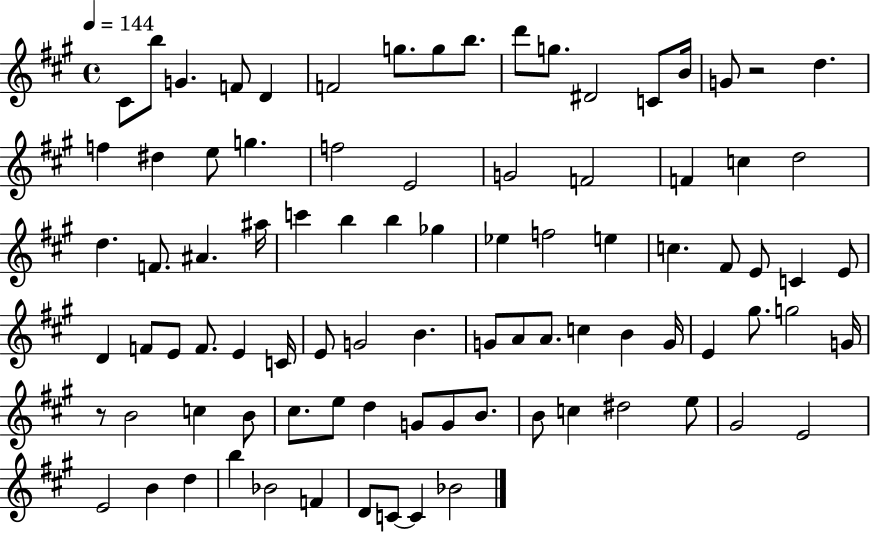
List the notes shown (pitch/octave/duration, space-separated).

C#4/e B5/e G4/q. F4/e D4/q F4/h G5/e. G5/e B5/e. D6/e G5/e. D#4/h C4/e B4/s G4/e R/h D5/q. F5/q D#5/q E5/e G5/q. F5/h E4/h G4/h F4/h F4/q C5/q D5/h D5/q. F4/e. A#4/q. A#5/s C6/q B5/q B5/q Gb5/q Eb5/q F5/h E5/q C5/q. F#4/e E4/e C4/q E4/e D4/q F4/e E4/e F4/e. E4/q C4/s E4/e G4/h B4/q. G4/e A4/e A4/e. C5/q B4/q G4/s E4/q G#5/e. G5/h G4/s R/e B4/h C5/q B4/e C#5/e. E5/e D5/q G4/e G4/e B4/e. B4/e C5/q D#5/h E5/e G#4/h E4/h E4/h B4/q D5/q B5/q Bb4/h F4/q D4/e C4/e C4/q Bb4/h